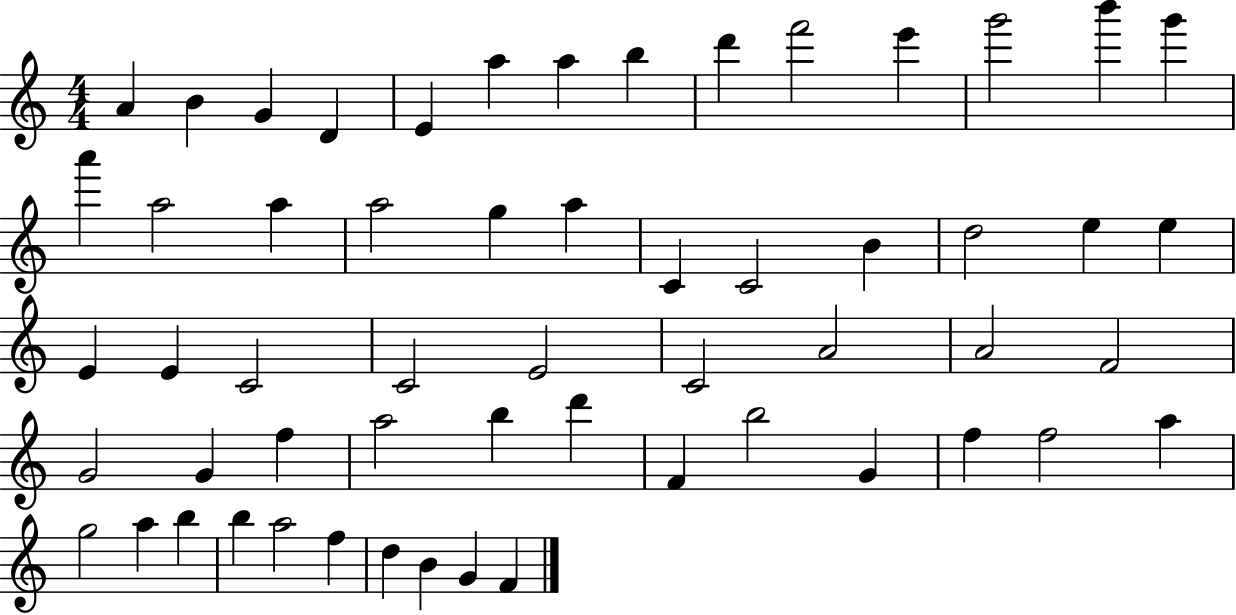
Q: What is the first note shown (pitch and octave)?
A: A4